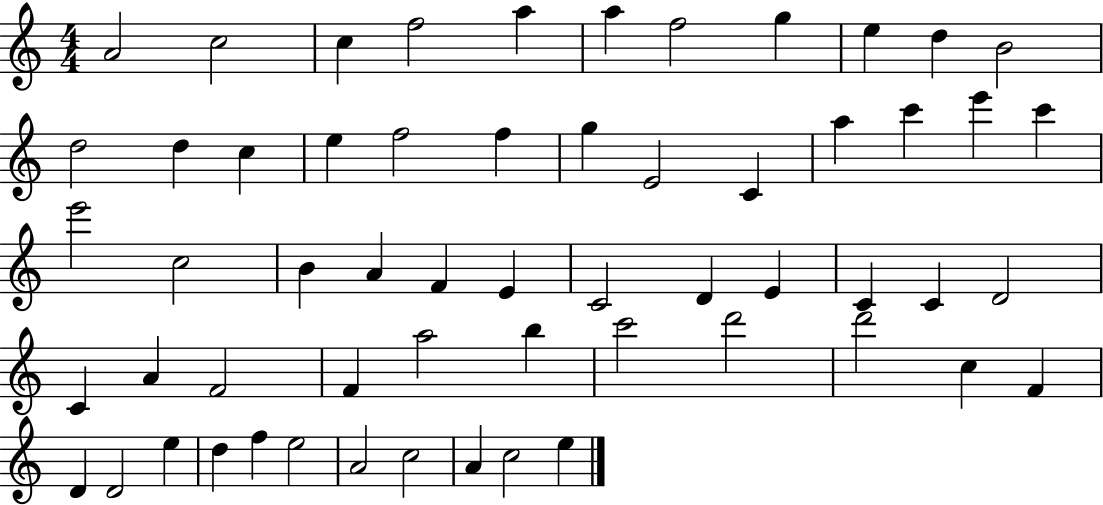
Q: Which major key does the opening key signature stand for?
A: C major